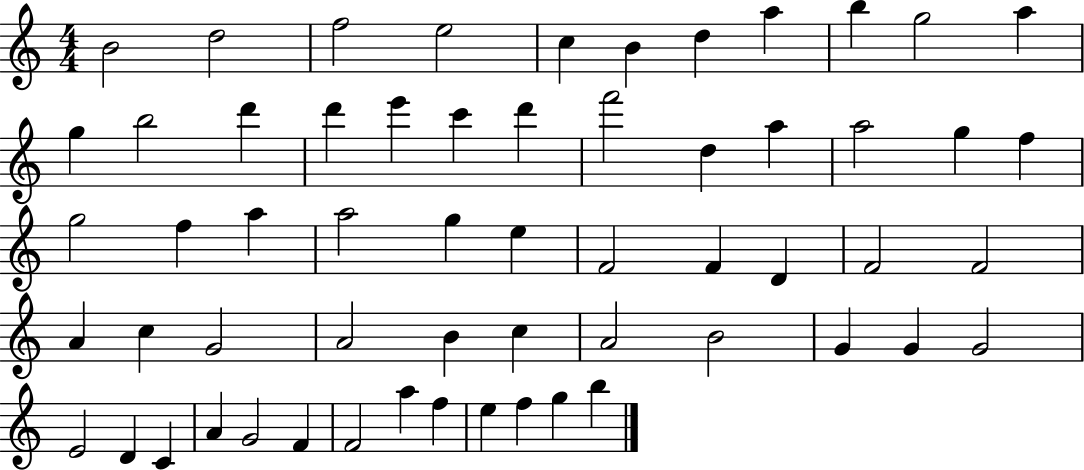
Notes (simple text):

B4/h D5/h F5/h E5/h C5/q B4/q D5/q A5/q B5/q G5/h A5/q G5/q B5/h D6/q D6/q E6/q C6/q D6/q F6/h D5/q A5/q A5/h G5/q F5/q G5/h F5/q A5/q A5/h G5/q E5/q F4/h F4/q D4/q F4/h F4/h A4/q C5/q G4/h A4/h B4/q C5/q A4/h B4/h G4/q G4/q G4/h E4/h D4/q C4/q A4/q G4/h F4/q F4/h A5/q F5/q E5/q F5/q G5/q B5/q